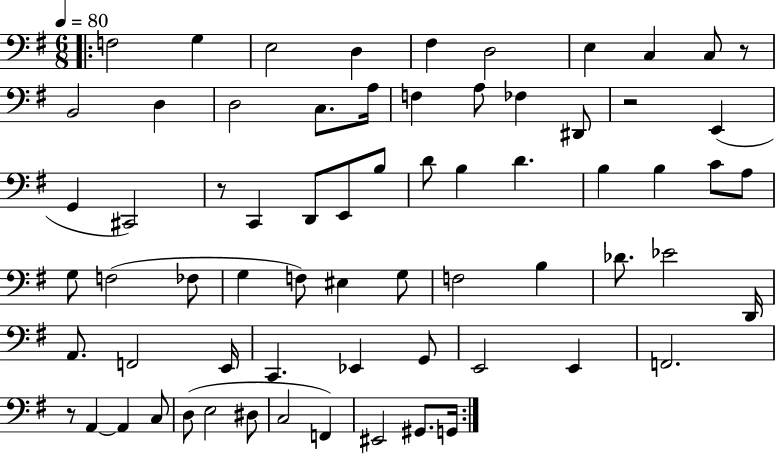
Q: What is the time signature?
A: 6/8